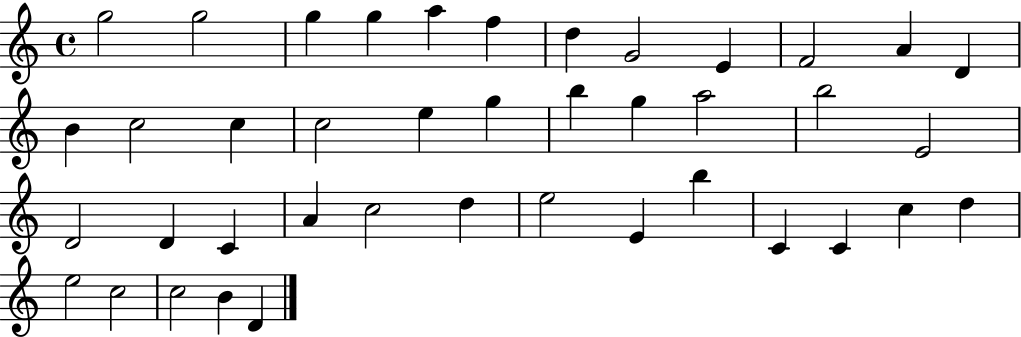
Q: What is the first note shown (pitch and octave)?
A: G5